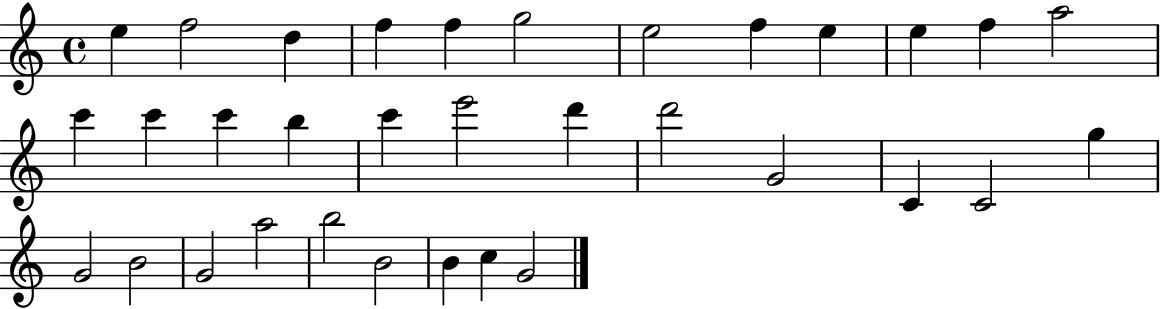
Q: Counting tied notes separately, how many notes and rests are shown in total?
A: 33